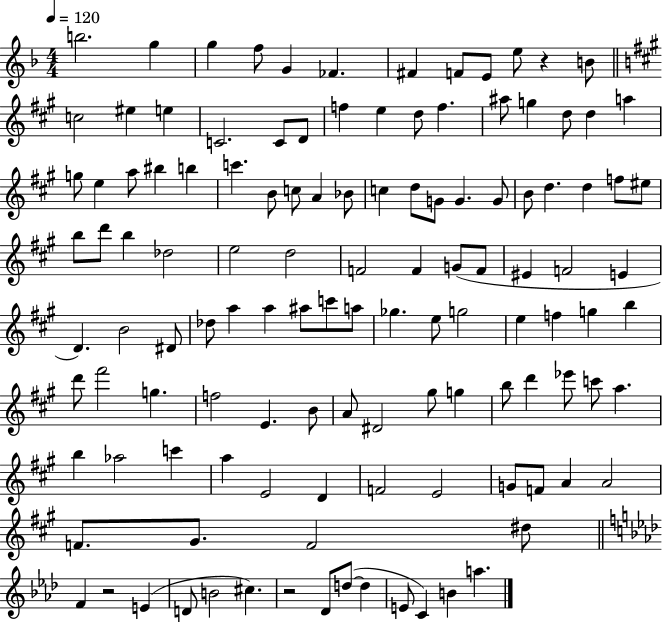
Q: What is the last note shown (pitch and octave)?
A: A5